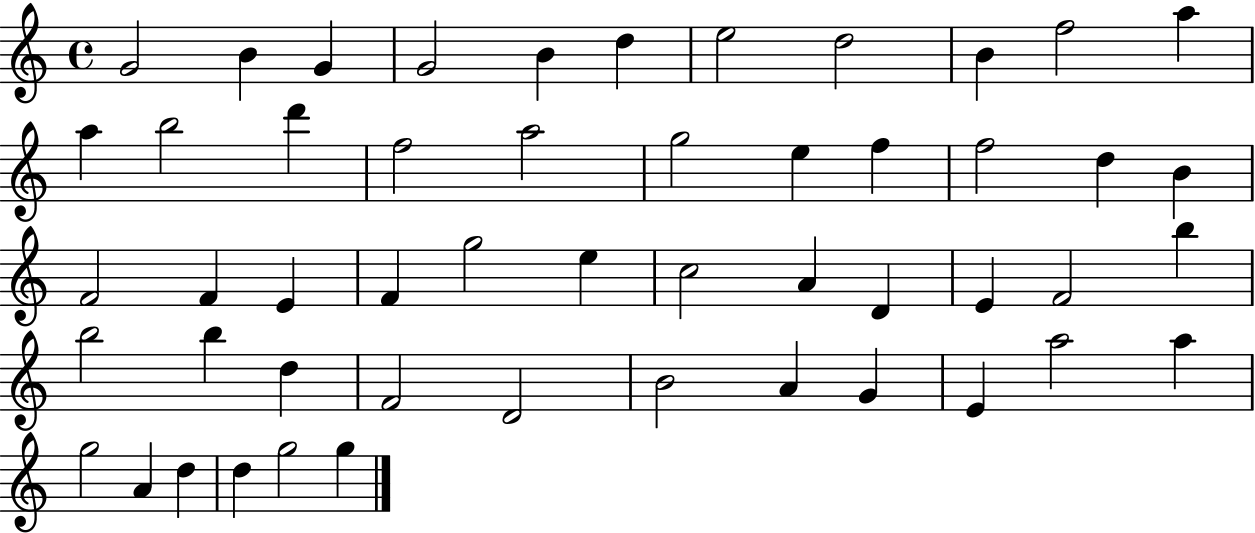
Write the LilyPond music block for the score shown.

{
  \clef treble
  \time 4/4
  \defaultTimeSignature
  \key c \major
  g'2 b'4 g'4 | g'2 b'4 d''4 | e''2 d''2 | b'4 f''2 a''4 | \break a''4 b''2 d'''4 | f''2 a''2 | g''2 e''4 f''4 | f''2 d''4 b'4 | \break f'2 f'4 e'4 | f'4 g''2 e''4 | c''2 a'4 d'4 | e'4 f'2 b''4 | \break b''2 b''4 d''4 | f'2 d'2 | b'2 a'4 g'4 | e'4 a''2 a''4 | \break g''2 a'4 d''4 | d''4 g''2 g''4 | \bar "|."
}